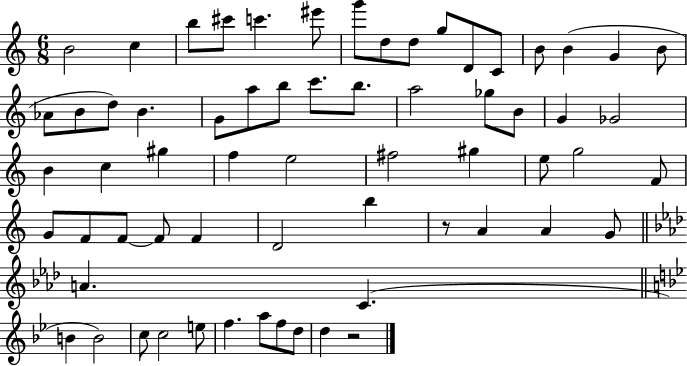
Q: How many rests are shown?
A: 2